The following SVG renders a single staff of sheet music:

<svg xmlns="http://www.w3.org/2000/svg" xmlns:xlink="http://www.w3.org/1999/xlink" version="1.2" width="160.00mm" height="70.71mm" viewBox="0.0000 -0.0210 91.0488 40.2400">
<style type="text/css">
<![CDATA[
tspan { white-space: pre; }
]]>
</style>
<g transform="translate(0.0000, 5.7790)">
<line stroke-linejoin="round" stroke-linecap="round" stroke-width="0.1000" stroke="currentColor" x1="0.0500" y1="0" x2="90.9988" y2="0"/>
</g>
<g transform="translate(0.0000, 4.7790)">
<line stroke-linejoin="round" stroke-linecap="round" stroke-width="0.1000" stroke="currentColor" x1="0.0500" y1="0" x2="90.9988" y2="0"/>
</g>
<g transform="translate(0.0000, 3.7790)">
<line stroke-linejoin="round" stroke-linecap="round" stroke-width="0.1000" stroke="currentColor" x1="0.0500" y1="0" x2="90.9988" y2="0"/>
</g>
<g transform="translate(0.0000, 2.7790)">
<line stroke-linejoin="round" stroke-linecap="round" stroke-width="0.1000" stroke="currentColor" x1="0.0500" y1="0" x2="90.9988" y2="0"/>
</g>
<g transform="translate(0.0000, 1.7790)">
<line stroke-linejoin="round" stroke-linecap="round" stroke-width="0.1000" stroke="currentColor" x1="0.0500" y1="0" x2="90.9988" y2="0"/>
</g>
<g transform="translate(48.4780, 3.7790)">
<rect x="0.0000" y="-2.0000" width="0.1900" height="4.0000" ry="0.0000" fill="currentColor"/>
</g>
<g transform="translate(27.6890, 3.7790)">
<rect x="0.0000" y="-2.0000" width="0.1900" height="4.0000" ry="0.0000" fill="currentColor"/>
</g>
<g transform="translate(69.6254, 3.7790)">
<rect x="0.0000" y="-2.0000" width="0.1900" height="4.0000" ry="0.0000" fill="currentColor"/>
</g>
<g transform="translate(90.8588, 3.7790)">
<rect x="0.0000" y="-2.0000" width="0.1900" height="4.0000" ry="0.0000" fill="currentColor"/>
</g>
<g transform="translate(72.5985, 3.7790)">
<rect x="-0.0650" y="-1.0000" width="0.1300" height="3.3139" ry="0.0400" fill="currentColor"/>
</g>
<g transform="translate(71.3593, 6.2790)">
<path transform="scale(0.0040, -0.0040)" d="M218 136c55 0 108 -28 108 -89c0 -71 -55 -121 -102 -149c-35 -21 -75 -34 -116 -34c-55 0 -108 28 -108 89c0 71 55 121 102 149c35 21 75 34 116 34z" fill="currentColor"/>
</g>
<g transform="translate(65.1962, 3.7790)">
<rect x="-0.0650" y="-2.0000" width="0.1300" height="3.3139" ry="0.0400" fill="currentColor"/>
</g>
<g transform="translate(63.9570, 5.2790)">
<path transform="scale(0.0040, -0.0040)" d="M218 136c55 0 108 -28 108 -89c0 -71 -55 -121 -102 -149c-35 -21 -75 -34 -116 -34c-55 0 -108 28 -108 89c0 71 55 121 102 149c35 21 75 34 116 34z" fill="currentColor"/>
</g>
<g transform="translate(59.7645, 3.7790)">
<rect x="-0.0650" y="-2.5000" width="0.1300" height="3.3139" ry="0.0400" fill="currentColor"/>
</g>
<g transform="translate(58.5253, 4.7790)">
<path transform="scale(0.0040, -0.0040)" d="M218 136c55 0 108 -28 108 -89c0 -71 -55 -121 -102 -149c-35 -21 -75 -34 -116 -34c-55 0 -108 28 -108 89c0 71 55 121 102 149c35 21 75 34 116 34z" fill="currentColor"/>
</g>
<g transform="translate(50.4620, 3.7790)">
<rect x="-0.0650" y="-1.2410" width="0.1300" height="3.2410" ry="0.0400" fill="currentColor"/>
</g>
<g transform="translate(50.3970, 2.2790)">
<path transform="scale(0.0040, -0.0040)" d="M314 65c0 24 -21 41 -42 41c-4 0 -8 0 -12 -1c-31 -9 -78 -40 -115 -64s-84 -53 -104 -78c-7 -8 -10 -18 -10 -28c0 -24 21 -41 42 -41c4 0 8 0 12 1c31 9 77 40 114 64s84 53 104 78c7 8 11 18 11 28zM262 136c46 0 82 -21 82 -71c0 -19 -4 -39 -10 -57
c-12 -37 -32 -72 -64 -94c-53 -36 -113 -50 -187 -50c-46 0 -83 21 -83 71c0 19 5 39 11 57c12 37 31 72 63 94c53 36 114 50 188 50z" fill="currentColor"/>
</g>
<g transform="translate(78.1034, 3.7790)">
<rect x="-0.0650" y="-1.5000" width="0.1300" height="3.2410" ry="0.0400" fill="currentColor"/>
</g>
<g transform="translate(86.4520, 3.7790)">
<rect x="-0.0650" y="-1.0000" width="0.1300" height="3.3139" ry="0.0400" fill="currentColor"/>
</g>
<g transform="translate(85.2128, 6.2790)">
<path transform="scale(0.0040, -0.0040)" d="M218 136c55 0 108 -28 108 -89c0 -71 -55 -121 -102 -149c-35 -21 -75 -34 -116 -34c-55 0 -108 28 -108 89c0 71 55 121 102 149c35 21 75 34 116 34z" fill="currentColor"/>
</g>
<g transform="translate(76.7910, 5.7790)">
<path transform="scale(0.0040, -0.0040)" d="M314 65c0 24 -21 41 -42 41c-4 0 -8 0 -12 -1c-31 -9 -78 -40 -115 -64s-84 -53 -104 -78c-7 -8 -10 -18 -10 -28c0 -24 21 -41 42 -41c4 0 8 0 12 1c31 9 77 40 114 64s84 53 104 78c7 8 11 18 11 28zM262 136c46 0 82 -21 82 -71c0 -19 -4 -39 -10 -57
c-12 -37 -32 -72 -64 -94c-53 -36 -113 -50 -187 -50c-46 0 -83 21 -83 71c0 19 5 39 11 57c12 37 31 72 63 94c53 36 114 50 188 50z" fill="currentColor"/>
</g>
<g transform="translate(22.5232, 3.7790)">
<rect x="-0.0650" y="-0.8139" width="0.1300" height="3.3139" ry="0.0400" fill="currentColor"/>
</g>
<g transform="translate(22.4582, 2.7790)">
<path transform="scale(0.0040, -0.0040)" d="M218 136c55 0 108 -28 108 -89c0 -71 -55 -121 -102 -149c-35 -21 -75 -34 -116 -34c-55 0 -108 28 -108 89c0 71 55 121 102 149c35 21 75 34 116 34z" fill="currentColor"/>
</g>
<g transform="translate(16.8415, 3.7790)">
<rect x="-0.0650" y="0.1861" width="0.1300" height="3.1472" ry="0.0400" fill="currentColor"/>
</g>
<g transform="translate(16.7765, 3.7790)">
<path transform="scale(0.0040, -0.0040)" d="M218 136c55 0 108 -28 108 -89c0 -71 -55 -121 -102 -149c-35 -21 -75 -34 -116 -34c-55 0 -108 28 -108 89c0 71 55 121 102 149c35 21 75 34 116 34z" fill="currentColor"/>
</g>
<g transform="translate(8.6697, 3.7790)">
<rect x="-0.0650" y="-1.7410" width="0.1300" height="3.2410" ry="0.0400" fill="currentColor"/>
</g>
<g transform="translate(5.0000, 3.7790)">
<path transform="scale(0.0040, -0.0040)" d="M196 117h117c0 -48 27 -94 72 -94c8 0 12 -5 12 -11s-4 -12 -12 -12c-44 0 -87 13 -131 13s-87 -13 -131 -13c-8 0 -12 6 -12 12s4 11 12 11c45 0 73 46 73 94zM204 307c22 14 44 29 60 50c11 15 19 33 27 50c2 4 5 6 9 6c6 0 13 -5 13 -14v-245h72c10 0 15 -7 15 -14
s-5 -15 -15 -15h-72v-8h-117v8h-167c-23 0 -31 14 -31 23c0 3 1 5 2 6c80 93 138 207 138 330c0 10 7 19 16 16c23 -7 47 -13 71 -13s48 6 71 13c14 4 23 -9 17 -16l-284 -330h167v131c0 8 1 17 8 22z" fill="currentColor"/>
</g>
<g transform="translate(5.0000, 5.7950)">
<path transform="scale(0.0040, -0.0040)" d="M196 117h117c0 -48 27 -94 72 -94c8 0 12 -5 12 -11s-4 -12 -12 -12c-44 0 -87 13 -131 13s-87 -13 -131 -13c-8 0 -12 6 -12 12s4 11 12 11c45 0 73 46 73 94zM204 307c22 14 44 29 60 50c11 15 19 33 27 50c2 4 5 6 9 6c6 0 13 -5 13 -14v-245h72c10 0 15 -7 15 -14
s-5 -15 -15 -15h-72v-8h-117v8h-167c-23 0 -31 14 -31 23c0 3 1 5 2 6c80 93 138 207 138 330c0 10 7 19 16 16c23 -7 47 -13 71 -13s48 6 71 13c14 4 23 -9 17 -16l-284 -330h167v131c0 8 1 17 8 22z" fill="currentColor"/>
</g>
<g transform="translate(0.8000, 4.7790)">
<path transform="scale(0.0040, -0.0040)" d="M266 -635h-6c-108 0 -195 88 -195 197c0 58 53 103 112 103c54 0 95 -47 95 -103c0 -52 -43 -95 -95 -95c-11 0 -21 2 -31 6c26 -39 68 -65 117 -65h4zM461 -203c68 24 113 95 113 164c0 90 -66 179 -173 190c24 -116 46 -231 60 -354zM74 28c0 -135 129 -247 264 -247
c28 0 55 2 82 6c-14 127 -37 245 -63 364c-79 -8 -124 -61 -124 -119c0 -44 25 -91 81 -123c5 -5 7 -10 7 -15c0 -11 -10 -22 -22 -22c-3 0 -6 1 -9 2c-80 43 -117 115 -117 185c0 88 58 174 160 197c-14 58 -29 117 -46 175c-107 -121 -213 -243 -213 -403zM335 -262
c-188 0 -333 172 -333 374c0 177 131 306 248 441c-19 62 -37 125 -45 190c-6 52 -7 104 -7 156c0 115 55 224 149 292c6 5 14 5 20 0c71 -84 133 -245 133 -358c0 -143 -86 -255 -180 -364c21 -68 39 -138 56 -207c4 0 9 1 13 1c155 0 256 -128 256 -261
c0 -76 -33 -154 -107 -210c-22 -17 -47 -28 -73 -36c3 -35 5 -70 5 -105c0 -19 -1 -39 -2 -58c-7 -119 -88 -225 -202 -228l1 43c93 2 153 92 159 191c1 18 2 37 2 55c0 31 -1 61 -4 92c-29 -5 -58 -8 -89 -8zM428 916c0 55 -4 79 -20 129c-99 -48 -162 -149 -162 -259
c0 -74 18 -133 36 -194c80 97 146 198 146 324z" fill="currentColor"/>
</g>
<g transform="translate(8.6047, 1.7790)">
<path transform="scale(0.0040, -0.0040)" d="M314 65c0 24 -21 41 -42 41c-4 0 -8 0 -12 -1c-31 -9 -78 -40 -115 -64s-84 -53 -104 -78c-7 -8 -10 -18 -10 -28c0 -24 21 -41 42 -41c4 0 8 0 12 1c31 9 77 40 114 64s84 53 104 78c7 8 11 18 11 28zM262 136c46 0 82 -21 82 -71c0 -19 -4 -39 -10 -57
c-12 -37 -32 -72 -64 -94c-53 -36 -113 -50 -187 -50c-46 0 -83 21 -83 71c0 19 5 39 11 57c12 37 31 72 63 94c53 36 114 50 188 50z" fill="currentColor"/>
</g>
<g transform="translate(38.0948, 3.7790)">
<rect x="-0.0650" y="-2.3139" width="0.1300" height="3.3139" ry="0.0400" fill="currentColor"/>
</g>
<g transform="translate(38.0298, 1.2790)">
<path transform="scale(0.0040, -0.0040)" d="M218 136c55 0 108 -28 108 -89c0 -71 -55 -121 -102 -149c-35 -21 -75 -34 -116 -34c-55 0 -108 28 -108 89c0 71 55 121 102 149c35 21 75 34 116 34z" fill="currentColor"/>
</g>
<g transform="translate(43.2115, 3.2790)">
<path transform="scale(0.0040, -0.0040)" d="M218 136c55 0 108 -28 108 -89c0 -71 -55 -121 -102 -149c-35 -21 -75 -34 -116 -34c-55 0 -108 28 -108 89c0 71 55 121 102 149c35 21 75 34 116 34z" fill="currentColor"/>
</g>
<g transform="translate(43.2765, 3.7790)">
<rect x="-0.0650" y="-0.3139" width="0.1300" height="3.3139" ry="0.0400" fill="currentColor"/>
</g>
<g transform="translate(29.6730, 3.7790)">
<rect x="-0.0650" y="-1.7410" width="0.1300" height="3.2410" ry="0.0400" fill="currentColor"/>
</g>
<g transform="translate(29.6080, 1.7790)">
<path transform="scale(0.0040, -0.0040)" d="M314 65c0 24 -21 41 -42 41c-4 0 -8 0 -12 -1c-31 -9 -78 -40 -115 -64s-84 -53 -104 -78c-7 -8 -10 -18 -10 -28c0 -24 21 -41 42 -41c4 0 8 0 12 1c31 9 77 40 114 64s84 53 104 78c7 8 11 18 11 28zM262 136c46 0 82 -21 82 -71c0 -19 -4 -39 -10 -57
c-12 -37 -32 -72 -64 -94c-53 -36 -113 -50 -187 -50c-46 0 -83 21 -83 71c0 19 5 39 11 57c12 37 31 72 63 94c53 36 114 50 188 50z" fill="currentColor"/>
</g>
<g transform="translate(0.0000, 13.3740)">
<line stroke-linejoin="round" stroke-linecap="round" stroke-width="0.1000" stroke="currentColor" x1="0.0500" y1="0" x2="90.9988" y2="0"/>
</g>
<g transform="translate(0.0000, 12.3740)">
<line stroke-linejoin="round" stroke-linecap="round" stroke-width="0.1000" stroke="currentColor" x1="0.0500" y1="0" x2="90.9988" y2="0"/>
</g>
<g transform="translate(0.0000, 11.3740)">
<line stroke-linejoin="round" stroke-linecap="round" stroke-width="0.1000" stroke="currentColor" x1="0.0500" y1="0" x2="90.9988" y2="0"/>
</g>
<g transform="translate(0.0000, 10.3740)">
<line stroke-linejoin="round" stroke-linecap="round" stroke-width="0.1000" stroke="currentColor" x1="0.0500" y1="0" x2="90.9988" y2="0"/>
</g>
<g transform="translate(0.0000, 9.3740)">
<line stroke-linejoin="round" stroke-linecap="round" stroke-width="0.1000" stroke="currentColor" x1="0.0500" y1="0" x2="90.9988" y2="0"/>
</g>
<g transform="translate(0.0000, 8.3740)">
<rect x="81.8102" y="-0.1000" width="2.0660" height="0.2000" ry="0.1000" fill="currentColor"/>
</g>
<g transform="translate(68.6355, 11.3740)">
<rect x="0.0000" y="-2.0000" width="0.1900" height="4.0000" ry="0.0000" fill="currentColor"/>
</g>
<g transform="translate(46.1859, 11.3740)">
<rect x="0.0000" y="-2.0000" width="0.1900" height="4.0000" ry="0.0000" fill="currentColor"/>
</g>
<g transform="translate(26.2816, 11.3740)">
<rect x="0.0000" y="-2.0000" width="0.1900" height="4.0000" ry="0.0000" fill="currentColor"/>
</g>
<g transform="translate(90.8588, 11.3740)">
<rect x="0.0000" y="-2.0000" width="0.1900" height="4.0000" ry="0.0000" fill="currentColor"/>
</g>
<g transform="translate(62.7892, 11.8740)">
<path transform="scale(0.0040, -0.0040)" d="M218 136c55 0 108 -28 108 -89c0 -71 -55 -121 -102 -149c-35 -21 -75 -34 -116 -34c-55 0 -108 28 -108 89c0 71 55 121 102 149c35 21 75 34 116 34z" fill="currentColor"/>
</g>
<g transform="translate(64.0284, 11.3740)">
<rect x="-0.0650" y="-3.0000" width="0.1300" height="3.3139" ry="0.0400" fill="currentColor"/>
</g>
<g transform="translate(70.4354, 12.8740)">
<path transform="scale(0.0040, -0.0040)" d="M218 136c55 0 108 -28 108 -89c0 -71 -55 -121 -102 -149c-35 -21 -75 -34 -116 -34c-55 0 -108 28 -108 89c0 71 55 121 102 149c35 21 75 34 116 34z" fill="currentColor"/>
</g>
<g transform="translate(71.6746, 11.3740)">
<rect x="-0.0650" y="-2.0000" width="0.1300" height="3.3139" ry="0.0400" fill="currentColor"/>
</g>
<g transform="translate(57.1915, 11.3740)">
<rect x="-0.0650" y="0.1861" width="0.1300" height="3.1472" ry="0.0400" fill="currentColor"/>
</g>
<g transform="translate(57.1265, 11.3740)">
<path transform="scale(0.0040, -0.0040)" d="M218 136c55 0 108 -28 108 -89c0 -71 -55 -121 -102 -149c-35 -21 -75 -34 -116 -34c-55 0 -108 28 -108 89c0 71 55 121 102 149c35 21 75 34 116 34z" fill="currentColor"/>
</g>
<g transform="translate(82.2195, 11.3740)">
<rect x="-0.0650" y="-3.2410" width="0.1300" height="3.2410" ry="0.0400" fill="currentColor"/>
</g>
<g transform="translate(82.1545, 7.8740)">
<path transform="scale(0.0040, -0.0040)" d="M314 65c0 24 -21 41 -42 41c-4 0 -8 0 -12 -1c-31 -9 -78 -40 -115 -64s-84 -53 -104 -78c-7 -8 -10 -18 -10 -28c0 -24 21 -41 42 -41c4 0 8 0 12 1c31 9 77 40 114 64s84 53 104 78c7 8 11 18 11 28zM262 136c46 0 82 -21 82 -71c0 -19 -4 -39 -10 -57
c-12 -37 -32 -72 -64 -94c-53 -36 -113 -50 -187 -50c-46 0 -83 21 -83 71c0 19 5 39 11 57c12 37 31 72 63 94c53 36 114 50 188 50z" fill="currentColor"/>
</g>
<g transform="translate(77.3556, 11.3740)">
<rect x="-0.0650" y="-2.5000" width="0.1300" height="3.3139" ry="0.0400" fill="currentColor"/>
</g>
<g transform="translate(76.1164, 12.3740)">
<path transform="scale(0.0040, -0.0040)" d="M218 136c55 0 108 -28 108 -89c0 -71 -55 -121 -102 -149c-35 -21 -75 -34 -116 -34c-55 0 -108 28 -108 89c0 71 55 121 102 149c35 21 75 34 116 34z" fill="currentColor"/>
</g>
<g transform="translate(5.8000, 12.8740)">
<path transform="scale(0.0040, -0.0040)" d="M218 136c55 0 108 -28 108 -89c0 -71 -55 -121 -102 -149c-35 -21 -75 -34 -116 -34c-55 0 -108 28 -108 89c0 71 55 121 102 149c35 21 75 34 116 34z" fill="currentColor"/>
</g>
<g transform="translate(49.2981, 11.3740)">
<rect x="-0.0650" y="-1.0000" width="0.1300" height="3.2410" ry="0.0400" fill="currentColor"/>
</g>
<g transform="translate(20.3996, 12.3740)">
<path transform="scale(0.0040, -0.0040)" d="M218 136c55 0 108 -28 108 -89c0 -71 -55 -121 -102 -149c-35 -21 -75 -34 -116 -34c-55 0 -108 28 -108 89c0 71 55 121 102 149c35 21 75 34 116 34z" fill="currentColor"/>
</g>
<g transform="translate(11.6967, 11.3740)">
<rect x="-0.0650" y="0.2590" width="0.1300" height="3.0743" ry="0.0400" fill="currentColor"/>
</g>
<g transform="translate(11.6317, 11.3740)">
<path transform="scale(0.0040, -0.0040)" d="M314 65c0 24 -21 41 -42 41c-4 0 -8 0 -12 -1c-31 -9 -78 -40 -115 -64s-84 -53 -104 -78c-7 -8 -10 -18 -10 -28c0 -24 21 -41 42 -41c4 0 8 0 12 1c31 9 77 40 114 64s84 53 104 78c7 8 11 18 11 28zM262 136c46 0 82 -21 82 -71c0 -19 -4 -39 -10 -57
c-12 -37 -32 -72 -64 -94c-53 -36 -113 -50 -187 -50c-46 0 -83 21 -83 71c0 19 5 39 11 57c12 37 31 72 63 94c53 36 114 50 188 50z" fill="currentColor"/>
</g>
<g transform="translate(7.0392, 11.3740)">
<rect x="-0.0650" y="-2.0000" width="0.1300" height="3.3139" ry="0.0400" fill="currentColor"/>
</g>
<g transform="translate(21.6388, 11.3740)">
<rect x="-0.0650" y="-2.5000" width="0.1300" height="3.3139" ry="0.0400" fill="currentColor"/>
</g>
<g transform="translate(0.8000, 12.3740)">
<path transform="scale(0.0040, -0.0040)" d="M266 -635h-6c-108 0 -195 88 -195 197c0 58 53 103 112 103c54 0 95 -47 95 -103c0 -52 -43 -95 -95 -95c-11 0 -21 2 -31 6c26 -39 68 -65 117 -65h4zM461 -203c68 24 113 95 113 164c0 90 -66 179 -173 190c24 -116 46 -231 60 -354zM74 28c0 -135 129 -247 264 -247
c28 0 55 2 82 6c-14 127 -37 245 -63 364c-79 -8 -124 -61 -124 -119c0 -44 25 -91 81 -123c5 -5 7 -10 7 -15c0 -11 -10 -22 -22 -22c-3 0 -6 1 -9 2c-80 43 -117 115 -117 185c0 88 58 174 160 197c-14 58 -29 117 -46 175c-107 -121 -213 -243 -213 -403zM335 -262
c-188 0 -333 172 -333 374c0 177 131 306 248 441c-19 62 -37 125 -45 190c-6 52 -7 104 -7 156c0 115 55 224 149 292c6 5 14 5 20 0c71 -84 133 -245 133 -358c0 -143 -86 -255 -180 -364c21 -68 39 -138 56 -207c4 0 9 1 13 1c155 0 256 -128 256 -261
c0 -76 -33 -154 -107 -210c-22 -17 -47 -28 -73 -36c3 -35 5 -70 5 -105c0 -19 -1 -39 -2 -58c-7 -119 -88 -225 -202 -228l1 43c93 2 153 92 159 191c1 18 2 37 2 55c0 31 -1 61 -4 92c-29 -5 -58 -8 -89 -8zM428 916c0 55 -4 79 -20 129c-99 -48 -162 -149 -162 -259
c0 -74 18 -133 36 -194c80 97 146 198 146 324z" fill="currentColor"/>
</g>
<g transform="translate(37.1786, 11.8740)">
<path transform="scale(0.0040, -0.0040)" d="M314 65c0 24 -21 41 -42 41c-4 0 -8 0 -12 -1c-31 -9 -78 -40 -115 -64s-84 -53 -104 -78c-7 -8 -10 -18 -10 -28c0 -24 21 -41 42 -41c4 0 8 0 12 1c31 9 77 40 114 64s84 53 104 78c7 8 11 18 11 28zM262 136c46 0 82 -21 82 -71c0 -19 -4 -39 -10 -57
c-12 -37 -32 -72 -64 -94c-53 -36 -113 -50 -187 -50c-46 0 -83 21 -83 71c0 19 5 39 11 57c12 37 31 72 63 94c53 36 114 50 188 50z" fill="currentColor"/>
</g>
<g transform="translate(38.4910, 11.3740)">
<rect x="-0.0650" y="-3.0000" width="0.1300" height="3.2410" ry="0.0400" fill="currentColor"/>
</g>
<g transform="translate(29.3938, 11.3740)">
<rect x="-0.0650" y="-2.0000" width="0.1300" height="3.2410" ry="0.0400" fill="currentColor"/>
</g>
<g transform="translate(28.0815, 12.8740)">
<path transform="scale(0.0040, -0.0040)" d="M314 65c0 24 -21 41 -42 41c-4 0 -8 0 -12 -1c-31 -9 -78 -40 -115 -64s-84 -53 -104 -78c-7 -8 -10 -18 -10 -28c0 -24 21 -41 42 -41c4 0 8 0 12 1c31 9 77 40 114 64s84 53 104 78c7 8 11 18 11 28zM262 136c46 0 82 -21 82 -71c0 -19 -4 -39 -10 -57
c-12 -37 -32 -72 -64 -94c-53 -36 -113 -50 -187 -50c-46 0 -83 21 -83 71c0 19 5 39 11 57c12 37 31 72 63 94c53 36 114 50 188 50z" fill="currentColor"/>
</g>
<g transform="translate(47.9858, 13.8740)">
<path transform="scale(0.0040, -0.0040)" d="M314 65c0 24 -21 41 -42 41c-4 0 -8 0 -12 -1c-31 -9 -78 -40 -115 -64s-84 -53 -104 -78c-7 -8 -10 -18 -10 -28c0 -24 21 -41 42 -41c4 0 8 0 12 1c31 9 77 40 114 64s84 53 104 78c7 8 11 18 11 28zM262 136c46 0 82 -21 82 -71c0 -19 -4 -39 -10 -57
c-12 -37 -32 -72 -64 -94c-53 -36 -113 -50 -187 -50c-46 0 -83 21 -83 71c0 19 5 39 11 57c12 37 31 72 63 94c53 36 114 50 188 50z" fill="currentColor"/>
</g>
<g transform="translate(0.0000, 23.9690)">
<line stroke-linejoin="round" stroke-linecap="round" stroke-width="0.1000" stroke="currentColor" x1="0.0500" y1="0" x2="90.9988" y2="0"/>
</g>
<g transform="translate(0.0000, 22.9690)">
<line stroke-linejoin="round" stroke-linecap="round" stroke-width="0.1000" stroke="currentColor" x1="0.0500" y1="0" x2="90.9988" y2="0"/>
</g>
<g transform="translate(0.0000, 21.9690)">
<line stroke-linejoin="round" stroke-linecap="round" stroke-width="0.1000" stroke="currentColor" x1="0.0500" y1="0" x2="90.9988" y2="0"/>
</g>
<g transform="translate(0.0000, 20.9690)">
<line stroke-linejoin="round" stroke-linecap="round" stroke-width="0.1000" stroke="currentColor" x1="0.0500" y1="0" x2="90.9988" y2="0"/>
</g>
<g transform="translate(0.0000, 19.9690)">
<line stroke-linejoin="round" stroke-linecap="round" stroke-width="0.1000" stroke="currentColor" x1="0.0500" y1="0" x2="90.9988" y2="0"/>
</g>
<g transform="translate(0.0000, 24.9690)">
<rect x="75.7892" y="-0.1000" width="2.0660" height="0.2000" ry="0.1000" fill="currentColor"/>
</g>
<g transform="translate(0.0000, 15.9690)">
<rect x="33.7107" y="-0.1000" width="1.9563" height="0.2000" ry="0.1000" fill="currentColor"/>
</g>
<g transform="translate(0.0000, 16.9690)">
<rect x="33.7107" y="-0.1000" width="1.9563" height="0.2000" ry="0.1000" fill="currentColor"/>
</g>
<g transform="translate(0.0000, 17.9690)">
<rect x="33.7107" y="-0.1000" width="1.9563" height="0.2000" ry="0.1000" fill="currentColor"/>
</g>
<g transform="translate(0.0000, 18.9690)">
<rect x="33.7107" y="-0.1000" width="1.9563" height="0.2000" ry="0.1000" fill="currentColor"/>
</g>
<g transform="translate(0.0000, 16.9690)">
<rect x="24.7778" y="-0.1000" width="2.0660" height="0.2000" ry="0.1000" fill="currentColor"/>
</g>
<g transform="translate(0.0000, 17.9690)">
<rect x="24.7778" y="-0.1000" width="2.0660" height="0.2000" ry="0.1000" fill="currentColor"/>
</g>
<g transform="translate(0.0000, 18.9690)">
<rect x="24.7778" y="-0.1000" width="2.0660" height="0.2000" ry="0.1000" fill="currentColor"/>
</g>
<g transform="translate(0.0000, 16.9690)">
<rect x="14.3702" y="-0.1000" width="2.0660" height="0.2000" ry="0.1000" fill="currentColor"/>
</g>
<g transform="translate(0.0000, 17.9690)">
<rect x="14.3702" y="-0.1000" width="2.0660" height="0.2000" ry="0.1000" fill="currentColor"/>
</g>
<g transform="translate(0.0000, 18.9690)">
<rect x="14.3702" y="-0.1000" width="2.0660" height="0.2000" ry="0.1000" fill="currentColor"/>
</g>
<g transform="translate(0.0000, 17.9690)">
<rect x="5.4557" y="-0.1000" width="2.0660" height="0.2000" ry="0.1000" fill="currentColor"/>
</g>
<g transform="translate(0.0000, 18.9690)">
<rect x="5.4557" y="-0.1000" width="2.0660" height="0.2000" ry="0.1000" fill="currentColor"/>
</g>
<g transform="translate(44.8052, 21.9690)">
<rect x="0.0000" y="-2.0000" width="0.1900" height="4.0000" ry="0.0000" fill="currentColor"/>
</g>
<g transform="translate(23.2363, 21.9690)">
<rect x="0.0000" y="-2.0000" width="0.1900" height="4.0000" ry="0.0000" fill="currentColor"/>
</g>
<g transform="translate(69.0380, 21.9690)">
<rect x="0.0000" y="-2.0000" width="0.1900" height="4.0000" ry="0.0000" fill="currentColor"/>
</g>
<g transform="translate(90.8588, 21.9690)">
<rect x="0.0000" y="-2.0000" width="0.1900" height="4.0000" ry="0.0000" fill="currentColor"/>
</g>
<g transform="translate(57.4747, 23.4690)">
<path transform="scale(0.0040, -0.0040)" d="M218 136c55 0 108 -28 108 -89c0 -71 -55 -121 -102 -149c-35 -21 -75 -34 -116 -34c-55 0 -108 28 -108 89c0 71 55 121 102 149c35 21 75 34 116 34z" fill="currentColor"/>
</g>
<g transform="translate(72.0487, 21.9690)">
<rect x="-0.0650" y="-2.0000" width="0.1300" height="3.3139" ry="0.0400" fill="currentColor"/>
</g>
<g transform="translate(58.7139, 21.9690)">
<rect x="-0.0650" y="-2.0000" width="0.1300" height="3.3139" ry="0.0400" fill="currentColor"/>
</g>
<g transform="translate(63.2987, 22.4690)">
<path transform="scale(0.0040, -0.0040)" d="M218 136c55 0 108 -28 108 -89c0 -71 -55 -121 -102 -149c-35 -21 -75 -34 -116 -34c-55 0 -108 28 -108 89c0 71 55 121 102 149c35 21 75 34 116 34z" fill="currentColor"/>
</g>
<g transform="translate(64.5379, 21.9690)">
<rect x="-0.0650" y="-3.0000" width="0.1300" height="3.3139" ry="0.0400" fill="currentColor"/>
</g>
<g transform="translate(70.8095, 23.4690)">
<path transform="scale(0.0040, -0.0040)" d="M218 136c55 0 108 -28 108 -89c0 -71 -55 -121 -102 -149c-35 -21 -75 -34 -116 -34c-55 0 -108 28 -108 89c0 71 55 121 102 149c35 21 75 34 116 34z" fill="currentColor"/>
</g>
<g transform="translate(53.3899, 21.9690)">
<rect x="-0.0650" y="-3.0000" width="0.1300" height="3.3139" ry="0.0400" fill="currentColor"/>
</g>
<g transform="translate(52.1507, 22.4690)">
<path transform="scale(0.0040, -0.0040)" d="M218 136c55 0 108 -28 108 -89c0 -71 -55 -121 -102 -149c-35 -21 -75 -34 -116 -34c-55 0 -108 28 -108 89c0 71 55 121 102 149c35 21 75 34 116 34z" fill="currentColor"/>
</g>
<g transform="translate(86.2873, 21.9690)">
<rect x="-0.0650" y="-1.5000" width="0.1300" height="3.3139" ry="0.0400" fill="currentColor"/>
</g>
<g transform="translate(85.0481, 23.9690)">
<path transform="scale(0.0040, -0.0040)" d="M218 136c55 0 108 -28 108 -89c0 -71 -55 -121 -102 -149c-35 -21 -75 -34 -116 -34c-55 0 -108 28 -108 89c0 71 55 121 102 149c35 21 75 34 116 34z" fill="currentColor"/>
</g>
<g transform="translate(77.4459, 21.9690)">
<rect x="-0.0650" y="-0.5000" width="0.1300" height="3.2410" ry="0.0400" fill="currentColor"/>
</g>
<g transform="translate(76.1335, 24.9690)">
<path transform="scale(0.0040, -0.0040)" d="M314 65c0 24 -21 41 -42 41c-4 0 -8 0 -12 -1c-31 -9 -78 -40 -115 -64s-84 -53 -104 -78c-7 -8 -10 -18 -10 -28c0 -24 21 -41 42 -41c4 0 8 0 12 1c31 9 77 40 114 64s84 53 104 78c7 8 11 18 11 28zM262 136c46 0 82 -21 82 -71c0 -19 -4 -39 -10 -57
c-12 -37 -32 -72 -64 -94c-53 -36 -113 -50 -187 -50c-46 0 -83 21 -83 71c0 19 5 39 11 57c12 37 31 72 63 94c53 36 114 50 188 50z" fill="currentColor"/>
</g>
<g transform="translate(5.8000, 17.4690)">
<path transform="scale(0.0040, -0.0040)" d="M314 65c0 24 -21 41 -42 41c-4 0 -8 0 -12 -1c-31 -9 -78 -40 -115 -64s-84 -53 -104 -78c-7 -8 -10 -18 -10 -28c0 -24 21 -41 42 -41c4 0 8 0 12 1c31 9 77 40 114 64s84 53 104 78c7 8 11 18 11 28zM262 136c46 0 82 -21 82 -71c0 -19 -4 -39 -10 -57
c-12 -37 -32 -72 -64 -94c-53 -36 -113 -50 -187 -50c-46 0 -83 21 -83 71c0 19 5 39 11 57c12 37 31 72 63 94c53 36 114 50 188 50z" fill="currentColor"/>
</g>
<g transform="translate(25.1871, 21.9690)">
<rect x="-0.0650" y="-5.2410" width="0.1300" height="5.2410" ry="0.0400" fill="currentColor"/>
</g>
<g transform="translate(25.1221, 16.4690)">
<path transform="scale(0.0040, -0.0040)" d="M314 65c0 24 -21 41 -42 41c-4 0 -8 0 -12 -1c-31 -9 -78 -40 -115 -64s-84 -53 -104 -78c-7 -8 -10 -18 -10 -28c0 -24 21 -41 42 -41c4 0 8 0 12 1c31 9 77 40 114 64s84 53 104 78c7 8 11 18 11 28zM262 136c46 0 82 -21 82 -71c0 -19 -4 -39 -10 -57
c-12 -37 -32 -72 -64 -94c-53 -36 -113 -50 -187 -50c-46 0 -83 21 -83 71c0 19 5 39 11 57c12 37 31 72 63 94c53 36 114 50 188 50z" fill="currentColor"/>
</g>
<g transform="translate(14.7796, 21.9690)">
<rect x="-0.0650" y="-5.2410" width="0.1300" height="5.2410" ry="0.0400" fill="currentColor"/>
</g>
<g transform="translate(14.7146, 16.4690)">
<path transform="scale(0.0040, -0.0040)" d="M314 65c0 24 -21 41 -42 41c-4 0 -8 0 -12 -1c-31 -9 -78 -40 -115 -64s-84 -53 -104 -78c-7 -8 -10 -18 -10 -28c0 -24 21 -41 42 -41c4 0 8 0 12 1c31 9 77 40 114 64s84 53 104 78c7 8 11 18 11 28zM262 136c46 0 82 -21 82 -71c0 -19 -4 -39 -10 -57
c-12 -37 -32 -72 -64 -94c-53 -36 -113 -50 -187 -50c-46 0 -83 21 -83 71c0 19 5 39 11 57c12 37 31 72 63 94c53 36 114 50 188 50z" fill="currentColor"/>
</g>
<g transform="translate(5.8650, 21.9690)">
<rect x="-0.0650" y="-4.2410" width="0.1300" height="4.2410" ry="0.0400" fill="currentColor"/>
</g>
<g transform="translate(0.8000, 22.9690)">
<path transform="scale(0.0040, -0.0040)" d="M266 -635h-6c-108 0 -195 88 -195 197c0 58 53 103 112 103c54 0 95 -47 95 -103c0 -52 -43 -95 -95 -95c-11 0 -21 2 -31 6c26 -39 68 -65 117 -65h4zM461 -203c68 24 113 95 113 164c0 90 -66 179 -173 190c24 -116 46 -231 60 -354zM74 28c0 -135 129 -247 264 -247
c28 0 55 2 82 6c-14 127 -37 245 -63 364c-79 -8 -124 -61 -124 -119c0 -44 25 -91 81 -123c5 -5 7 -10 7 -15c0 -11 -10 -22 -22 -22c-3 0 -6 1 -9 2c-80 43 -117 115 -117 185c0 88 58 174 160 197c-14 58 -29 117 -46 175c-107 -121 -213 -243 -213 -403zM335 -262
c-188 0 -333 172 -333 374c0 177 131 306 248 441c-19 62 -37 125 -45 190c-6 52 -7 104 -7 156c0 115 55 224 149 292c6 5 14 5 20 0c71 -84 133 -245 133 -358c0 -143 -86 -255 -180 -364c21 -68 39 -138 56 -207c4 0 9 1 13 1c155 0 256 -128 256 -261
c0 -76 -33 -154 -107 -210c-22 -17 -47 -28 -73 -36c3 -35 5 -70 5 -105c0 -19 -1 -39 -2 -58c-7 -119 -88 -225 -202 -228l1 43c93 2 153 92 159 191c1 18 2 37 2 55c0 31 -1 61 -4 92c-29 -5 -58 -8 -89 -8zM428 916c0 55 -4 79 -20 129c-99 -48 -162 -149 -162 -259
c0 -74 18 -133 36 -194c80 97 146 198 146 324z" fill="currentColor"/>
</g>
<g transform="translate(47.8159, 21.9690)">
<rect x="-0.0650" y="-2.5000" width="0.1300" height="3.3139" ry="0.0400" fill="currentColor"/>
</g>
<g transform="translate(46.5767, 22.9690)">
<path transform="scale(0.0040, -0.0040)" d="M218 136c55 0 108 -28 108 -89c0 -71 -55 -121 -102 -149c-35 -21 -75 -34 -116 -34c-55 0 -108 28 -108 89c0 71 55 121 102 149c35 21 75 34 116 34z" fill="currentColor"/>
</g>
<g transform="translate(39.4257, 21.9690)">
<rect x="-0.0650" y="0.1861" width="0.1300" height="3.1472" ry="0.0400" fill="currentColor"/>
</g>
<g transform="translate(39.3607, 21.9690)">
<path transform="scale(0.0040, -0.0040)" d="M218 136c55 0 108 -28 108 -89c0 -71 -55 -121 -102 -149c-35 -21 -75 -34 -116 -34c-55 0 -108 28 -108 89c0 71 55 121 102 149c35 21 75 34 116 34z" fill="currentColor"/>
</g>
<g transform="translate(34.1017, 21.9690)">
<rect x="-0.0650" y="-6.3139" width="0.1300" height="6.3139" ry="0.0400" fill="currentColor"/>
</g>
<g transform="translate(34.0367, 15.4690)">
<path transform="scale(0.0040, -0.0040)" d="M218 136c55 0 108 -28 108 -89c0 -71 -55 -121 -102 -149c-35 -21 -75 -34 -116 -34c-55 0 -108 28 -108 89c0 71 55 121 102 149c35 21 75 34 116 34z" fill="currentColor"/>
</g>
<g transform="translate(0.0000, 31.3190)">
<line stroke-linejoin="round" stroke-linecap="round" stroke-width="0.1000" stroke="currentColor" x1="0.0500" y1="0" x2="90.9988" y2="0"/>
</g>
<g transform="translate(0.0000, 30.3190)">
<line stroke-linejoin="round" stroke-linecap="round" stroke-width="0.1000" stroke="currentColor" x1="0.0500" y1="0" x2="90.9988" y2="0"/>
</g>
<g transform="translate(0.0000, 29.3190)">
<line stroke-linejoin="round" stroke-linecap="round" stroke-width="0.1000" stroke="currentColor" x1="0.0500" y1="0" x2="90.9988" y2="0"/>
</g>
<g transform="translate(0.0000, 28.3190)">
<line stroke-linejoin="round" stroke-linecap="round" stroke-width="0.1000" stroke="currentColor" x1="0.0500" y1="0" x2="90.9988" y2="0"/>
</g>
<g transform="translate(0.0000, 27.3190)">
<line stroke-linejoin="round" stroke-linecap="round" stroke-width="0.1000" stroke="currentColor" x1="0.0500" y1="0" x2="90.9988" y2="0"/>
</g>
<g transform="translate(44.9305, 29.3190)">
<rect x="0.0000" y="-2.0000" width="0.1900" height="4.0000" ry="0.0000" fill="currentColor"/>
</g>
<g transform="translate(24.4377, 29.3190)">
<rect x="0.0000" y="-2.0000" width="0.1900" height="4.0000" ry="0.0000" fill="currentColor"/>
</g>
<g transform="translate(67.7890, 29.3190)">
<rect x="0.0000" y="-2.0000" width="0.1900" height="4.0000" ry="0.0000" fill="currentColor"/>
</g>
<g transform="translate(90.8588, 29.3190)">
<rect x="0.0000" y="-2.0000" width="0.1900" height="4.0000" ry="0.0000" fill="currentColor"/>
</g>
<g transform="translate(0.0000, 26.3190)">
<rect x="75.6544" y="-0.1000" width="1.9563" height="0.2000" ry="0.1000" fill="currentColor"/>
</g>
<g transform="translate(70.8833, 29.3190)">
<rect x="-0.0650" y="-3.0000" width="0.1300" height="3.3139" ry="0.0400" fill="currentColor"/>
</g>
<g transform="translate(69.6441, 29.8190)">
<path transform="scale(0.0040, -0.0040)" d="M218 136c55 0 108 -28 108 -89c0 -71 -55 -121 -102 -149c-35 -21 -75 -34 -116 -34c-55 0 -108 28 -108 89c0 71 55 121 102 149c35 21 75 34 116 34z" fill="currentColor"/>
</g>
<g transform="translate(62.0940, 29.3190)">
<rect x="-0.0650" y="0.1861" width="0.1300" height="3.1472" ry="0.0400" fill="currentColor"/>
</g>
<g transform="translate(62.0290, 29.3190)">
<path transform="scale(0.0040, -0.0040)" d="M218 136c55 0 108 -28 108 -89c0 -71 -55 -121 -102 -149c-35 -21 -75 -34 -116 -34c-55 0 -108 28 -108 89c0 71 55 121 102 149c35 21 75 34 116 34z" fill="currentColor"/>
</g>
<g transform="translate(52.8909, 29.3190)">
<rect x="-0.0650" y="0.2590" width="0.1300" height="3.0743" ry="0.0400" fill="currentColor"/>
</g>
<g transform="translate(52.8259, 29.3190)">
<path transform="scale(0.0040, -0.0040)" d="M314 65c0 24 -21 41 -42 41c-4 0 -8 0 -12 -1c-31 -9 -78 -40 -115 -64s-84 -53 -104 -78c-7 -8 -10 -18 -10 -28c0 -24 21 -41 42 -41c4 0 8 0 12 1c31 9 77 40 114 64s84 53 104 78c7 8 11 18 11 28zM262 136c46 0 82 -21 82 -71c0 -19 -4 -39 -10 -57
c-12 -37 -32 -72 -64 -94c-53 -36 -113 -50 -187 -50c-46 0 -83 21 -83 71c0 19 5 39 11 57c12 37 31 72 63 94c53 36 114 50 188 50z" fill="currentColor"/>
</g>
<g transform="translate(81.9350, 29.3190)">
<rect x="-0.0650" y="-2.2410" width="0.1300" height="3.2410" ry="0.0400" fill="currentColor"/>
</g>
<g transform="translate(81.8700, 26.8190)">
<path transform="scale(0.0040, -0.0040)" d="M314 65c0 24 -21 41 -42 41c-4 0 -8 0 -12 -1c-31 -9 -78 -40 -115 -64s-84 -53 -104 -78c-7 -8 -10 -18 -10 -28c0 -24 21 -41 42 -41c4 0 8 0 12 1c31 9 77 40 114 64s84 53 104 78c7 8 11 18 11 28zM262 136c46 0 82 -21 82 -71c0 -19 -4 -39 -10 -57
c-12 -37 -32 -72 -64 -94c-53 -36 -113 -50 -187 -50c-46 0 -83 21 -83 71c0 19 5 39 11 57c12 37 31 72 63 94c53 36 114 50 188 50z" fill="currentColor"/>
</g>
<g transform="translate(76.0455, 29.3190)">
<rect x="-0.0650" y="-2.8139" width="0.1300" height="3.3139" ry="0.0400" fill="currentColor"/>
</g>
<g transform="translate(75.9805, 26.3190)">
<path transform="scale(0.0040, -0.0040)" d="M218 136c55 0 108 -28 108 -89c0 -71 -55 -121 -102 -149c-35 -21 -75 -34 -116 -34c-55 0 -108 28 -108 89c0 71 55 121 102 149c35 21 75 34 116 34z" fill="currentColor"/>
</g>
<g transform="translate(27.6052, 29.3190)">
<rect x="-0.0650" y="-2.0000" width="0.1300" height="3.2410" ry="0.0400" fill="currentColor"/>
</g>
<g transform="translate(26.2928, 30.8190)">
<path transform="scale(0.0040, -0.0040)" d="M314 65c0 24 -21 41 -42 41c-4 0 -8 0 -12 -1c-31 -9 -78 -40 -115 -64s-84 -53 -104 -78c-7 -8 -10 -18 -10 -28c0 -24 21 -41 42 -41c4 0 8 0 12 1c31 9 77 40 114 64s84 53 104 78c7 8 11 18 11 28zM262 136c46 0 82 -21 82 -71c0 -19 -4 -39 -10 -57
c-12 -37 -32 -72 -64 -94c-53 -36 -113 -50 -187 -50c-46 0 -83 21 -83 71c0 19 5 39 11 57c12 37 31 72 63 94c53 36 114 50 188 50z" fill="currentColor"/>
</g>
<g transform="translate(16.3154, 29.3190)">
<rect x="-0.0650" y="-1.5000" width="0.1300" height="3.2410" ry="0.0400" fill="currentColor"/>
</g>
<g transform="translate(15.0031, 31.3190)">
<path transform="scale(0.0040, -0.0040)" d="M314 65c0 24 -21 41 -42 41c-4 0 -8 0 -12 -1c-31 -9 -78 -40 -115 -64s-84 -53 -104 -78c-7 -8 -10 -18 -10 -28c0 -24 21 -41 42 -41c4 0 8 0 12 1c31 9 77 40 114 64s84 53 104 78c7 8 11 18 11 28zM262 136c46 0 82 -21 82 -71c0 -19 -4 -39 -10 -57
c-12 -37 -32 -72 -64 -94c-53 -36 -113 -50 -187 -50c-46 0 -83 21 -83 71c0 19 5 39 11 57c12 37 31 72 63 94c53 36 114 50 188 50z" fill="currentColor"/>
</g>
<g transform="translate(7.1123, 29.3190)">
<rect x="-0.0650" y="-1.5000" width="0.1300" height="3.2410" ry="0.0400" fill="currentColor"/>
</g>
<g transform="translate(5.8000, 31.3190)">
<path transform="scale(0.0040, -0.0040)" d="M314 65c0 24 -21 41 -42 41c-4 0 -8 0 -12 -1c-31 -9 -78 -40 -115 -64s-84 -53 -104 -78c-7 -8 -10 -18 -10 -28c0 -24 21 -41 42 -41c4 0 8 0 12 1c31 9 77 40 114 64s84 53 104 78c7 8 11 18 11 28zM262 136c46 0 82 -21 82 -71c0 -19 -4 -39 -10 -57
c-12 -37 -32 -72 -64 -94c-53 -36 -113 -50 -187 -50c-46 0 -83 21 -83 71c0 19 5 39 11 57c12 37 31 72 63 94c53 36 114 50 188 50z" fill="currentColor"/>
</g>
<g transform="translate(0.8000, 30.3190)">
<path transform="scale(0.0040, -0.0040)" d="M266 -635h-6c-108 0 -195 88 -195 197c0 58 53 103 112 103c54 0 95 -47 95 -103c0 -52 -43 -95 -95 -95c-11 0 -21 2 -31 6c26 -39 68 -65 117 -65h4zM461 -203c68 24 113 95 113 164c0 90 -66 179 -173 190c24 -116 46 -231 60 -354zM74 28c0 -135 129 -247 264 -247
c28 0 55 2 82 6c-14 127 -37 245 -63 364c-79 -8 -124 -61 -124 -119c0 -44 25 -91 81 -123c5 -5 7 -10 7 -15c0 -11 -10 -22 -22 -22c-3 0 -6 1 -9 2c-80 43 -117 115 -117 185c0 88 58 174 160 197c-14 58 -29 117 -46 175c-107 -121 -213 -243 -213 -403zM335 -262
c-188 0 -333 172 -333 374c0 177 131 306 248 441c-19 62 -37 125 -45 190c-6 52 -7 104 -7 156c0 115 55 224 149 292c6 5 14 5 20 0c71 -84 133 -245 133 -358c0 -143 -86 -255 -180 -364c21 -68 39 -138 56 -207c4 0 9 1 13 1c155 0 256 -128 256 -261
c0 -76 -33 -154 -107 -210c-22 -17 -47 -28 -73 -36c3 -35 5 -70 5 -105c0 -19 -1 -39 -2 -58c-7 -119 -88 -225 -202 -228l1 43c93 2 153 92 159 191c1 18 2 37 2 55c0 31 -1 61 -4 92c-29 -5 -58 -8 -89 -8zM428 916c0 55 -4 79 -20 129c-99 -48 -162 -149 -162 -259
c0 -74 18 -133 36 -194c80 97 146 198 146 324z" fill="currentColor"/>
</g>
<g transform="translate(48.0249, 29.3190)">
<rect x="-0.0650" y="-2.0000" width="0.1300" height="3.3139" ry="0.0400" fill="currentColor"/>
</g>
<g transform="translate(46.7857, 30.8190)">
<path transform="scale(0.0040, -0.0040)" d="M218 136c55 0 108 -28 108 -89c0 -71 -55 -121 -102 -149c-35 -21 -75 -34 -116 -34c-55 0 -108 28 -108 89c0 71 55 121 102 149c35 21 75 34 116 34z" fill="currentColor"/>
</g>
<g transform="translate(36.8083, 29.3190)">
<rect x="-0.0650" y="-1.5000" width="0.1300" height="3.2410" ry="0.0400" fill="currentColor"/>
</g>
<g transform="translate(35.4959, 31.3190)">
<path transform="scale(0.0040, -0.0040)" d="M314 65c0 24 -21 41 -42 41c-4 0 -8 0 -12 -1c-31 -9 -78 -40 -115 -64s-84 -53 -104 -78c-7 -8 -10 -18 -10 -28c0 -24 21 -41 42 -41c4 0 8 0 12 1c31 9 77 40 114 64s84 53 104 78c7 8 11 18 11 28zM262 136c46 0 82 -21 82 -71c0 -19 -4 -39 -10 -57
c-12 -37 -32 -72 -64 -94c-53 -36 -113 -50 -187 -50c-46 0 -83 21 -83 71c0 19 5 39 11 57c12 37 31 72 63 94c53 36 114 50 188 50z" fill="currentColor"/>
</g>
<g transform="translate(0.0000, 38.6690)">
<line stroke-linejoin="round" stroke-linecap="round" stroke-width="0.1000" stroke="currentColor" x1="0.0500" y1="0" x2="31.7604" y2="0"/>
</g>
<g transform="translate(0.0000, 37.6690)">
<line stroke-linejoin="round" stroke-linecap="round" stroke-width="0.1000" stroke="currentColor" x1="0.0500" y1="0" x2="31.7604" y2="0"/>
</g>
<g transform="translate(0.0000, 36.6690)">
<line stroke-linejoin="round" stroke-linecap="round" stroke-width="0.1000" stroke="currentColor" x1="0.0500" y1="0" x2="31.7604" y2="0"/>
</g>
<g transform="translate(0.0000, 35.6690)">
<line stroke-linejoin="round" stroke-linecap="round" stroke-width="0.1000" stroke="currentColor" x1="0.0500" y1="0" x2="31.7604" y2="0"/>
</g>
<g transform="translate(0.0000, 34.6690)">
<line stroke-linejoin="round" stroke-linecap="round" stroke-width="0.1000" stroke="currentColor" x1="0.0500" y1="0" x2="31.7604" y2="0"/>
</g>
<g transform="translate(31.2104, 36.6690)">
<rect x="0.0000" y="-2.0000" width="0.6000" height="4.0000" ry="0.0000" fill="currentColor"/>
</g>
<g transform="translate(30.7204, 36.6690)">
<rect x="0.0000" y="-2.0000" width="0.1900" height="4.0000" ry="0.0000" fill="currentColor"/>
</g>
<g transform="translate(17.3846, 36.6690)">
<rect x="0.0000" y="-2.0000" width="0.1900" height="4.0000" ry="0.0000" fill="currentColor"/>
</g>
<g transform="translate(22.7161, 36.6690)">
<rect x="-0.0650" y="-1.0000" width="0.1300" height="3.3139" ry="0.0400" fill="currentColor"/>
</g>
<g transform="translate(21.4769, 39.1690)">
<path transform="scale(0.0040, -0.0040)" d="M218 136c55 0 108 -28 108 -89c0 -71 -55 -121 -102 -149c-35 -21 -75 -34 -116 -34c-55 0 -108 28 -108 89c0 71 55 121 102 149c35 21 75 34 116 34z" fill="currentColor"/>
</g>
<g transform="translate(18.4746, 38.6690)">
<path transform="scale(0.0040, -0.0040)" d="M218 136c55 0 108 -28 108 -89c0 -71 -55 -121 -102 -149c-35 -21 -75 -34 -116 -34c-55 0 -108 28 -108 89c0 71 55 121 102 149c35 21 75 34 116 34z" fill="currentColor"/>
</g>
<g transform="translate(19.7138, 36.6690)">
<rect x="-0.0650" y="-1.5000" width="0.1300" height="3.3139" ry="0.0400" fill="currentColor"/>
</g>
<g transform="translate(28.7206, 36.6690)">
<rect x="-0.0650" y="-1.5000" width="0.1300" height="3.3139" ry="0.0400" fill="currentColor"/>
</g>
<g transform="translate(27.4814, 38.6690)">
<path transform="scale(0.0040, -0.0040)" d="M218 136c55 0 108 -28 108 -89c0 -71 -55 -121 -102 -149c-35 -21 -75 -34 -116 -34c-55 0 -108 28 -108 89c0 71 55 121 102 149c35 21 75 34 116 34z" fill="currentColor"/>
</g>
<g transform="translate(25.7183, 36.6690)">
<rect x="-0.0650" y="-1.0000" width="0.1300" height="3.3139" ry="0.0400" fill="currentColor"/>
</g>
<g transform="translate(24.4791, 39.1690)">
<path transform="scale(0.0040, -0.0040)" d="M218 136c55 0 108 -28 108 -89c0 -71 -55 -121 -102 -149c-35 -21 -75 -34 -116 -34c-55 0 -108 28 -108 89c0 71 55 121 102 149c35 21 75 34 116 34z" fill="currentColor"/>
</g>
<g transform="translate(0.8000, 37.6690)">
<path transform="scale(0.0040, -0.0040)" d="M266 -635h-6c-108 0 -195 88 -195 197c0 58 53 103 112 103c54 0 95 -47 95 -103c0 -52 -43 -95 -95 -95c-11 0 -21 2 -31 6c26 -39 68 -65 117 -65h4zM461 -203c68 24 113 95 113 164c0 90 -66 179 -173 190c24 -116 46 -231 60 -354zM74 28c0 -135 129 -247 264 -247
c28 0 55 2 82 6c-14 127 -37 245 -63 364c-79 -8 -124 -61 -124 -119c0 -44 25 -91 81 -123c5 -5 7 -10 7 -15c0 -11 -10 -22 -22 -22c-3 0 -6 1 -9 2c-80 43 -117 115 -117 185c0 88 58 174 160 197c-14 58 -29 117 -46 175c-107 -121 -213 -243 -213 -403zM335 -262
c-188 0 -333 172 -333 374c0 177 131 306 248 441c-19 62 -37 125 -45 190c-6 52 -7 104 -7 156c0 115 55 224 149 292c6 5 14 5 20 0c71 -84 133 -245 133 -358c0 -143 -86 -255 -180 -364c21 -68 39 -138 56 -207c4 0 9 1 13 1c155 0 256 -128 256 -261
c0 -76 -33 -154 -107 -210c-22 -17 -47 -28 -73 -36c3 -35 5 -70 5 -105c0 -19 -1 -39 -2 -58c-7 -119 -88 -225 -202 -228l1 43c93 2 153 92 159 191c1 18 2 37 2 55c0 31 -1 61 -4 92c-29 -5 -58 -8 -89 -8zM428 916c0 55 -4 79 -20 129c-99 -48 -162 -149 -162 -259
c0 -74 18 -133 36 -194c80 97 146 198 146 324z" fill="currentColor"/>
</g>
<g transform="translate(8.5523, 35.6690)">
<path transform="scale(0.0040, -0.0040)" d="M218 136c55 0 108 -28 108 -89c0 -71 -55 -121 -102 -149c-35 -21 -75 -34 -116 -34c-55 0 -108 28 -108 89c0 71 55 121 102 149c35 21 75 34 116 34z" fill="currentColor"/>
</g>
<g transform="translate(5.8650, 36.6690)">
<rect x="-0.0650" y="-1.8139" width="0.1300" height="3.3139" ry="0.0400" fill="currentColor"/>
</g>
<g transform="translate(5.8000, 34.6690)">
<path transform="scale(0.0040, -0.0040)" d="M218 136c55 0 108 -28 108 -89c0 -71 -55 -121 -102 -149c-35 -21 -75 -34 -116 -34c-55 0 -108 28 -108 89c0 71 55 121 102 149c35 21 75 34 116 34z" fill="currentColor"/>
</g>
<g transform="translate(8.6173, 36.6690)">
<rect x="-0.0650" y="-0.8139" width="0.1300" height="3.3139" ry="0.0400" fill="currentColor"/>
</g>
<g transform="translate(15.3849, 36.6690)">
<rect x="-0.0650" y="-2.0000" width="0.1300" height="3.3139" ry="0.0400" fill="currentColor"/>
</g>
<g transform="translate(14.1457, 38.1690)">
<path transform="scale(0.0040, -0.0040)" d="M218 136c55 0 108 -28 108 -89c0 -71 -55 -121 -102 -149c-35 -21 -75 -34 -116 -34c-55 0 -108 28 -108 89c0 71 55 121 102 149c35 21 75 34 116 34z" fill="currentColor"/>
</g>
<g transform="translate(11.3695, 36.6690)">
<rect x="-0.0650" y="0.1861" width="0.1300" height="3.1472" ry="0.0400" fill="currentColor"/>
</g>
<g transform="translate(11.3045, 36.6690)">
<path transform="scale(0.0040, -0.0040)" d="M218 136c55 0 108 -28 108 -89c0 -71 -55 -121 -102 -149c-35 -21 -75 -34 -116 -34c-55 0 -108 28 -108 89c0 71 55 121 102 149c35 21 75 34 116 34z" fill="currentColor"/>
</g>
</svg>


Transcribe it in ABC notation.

X:1
T:
M:4/4
L:1/8
K:C
f4 B2 d2 | f4 g2 c2 | e4 G2 F2 | D2 E4 D2 |
F2 B4 G2 | F4 A4 | D4 B2 A2 | F2 G2 b4 |
d'4 f'4 | f'4 a'2 B2 | G2 A2 F2 A2 | F2 C4 E2 |
E4 E4 | F4 E4 | F2 B4 B2 | A2 a2 g4 |
f2 d2 B2 F2 | E2 D2 D2 E2 |]